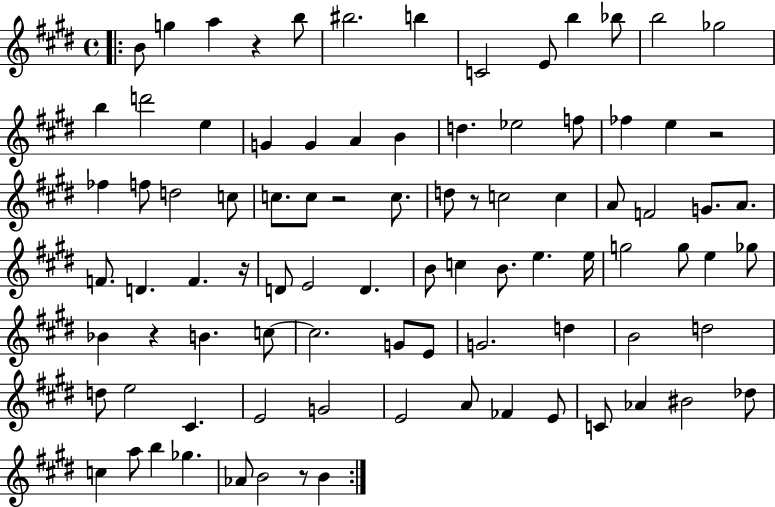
B4/e G5/q A5/q R/q B5/e B#5/h. B5/q C4/h E4/e B5/q Bb5/e B5/h Gb5/h B5/q D6/h E5/q G4/q G4/q A4/q B4/q D5/q. Eb5/h F5/e Fb5/q E5/q R/h Fb5/q F5/e D5/h C5/e C5/e. C5/e R/h C5/e. D5/e R/e C5/h C5/q A4/e F4/h G4/e. A4/e. F4/e. D4/q. F4/q. R/s D4/e E4/h D4/q. B4/e C5/q B4/e. E5/q. E5/s G5/h G5/e E5/q Gb5/e Bb4/q R/q B4/q. C5/e C5/h. G4/e E4/e G4/h. D5/q B4/h D5/h D5/e E5/h C#4/q. E4/h G4/h E4/h A4/e Fb4/q E4/e C4/e Ab4/q B#4/h Db5/e C5/q A5/e B5/q Gb5/q. Ab4/e B4/h R/e B4/q